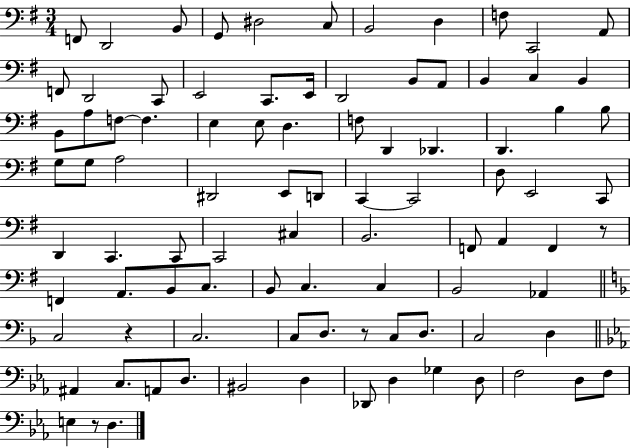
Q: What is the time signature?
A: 3/4